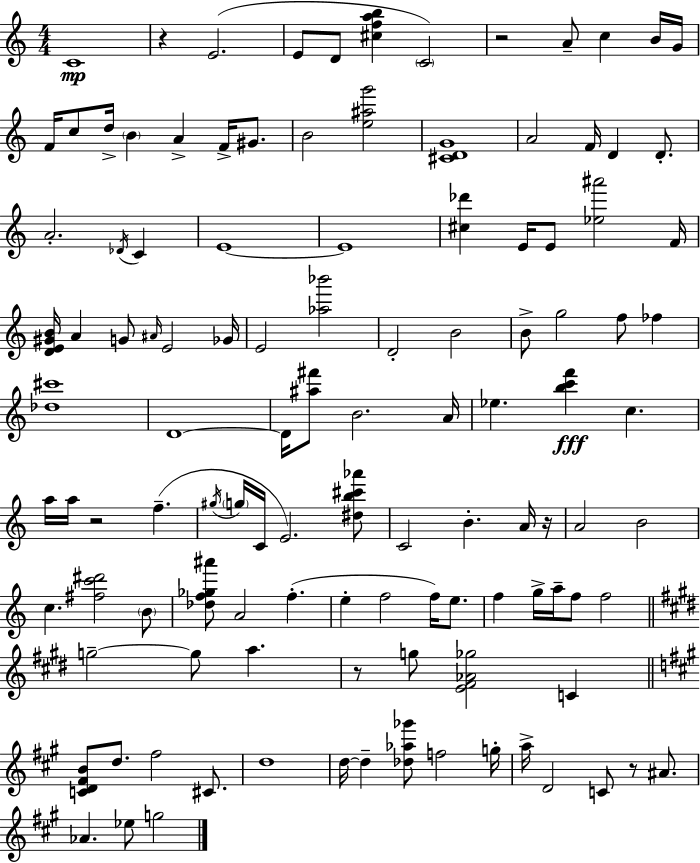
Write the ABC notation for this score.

X:1
T:
M:4/4
L:1/8
K:C
!mp!C8 | z2 (E6 | E D [^cfab]2 =C4) | z4 !tenuto!A c2 B/2 G/2 |
F/2 c !accent!d/2 B2 !accent!A2 !accent!F/2 ^G3/2 | B4 [e^ag']4 | [^CDG]8 | A4 F/2 D2 .D3/2 |
.A6 {/_D/2} C2 | E8- | E8 | [^c_d']2 E/2 E [_e^a']4 F/2 |
[DE^GB]/2 A2 =G {^A/2} E4 _G/2 | E4 [_a_b']4 | .D4 B4 | !accent!B g4 f _f2 |
[_d^c']8 | D8- | D/2 [^a^f'] B6 =A/2 | _e3 !fff![bc'f']2 c3 |
a/2 a/2 z4 (!tenuto!f3 | {/^g/2} =g/2 C/2 E6) [^db^c'_a'] | C4 .B3 A/2 z/2 | A4 B4 |
c3 [^fc'^d']4 B | [_df_g^a'] =A4 (.f3 | .e2 f4 f/2) e3/2 | f2 !accent!g/2 !tenuto!a/2 f f4 ||
K:E
!tenuto!=g4- =g a3 | z =g [EF_A_g]4 =C2 ||
K:A
[=CDFB] d3/2 f4 ^C3/2 | d8 | d/2- !tenuto!d2 [_d_a_g'] =f4 .=g/2 | !accent!a/2 D4 =C z ^A3/2 |
_A3 _e =g4 |]